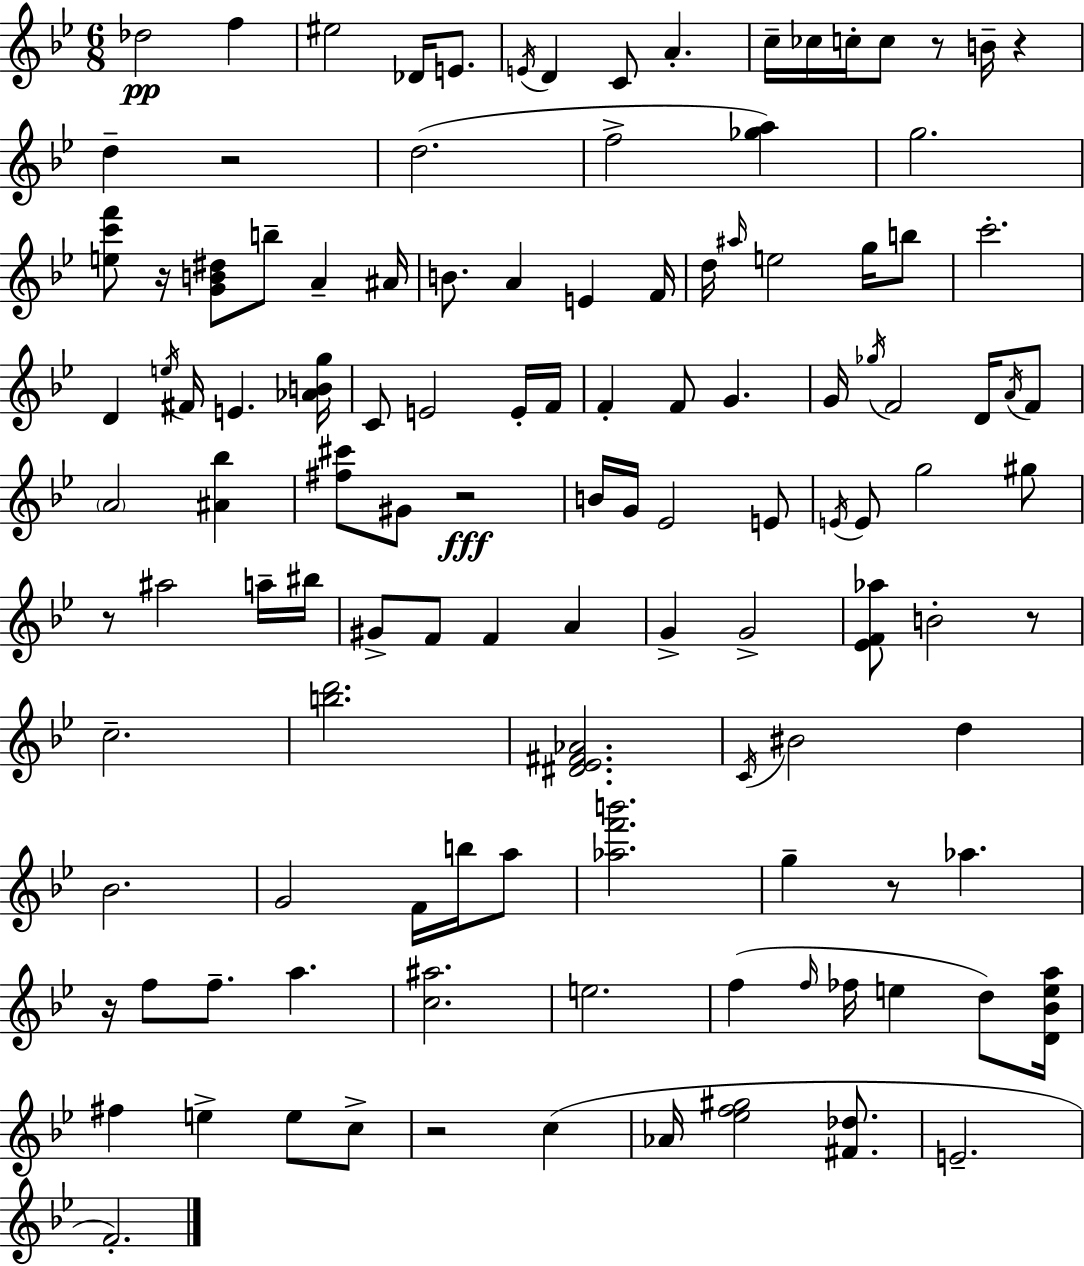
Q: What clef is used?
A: treble